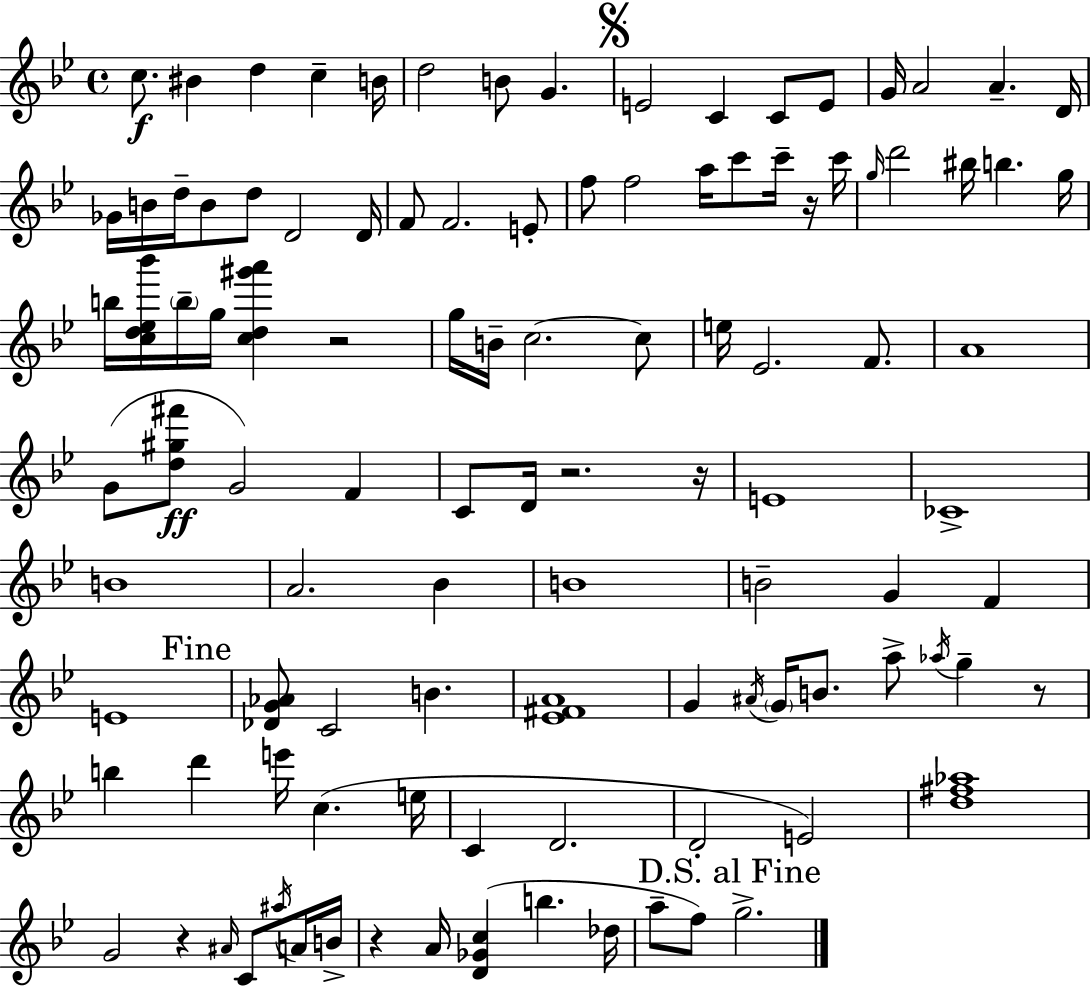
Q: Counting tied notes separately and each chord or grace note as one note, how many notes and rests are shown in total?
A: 107